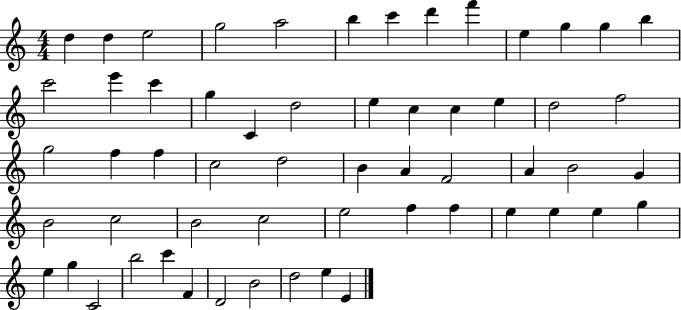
X:1
T:
M:4/4
L:1/8
K:C
d2 d2 e4 | g4 a4 | b2 c'2 d'2 f'2 | e2 g2 g2 b2 |
c'4 e'2 c'2 | g2 C2 d4 | e2 c2 c2 e2 | d4 f4 |
g4 f2 f2 | c4 d4 | B2 A2 F4 | A2 B4 G2 |
B4 c4 | B4 c4 | e4 f2 f2 | e2 e2 e2 g2 |
e2 g2 C4 | b4 c'2 F2 | D4 B4 | d4 e2 E2 |]